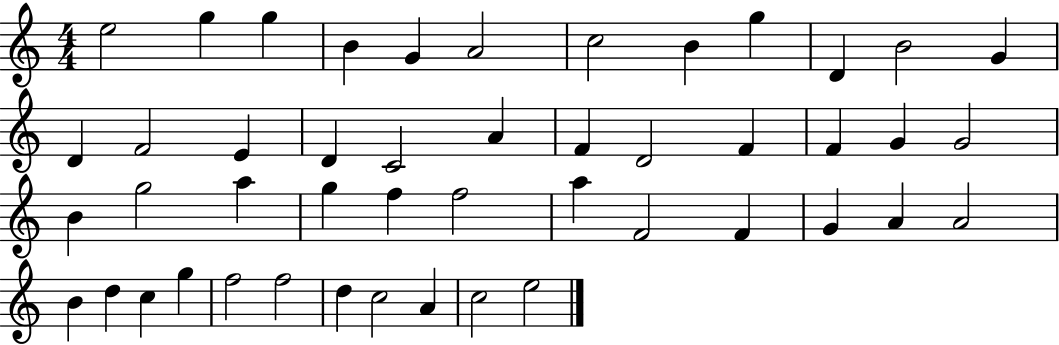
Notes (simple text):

E5/h G5/q G5/q B4/q G4/q A4/h C5/h B4/q G5/q D4/q B4/h G4/q D4/q F4/h E4/q D4/q C4/h A4/q F4/q D4/h F4/q F4/q G4/q G4/h B4/q G5/h A5/q G5/q F5/q F5/h A5/q F4/h F4/q G4/q A4/q A4/h B4/q D5/q C5/q G5/q F5/h F5/h D5/q C5/h A4/q C5/h E5/h